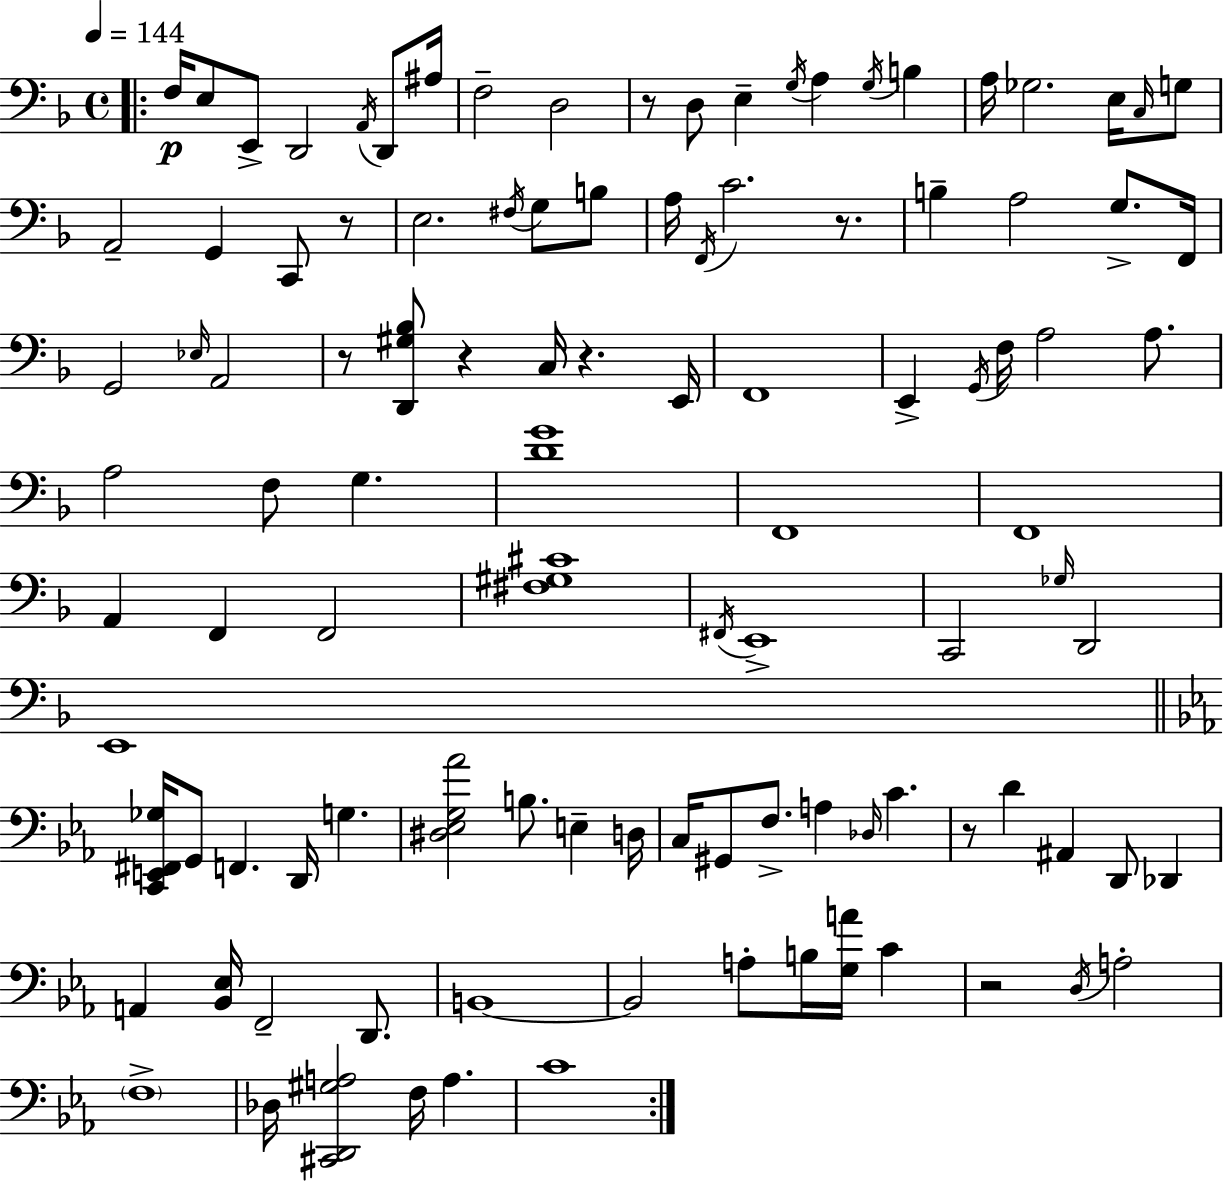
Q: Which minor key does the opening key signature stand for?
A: D minor